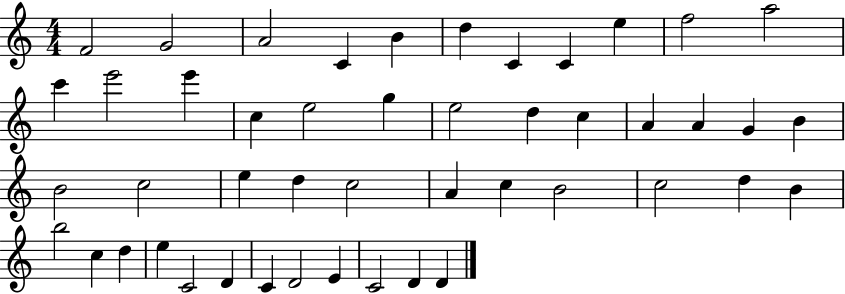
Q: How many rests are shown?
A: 0